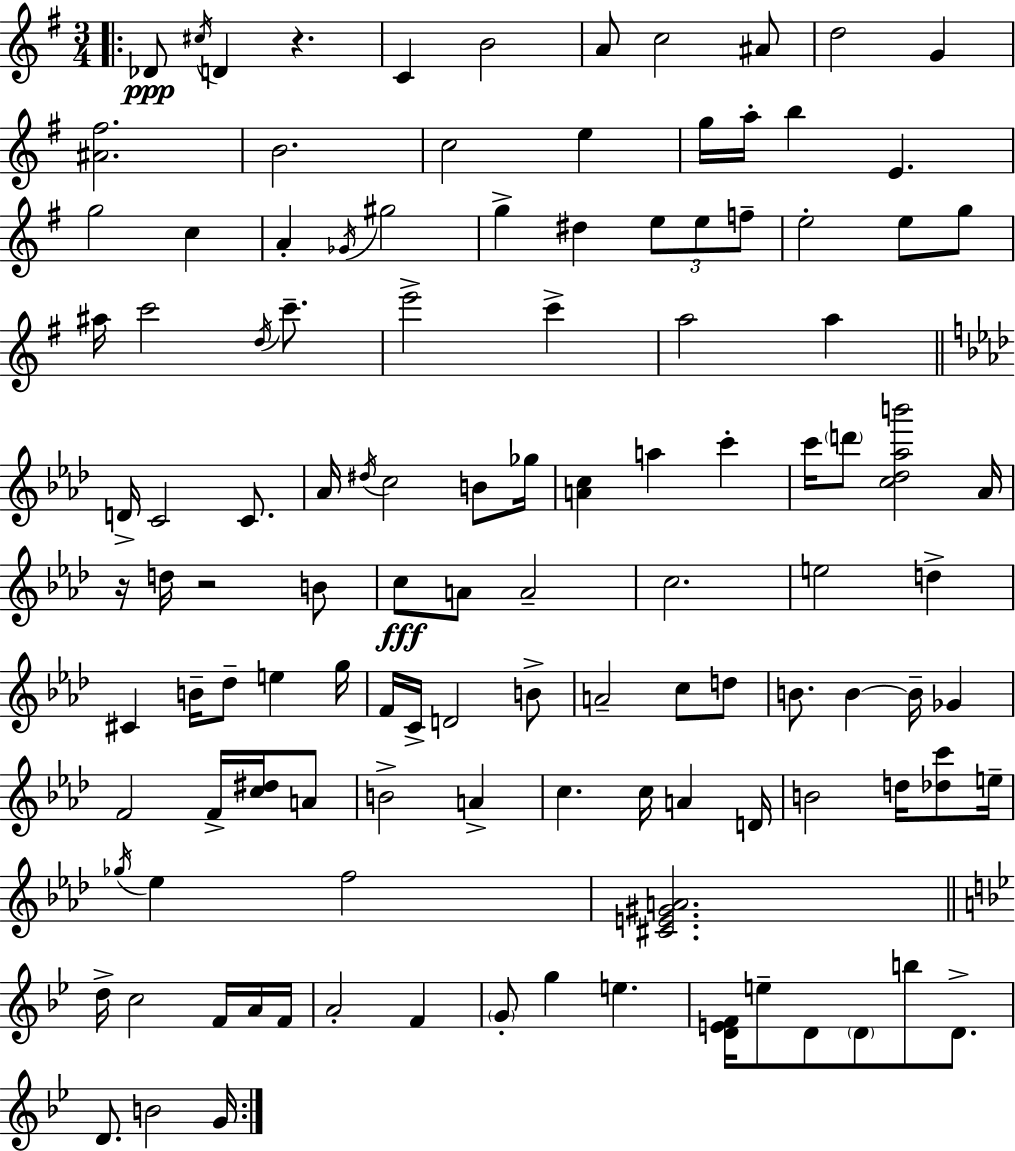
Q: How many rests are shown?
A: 3